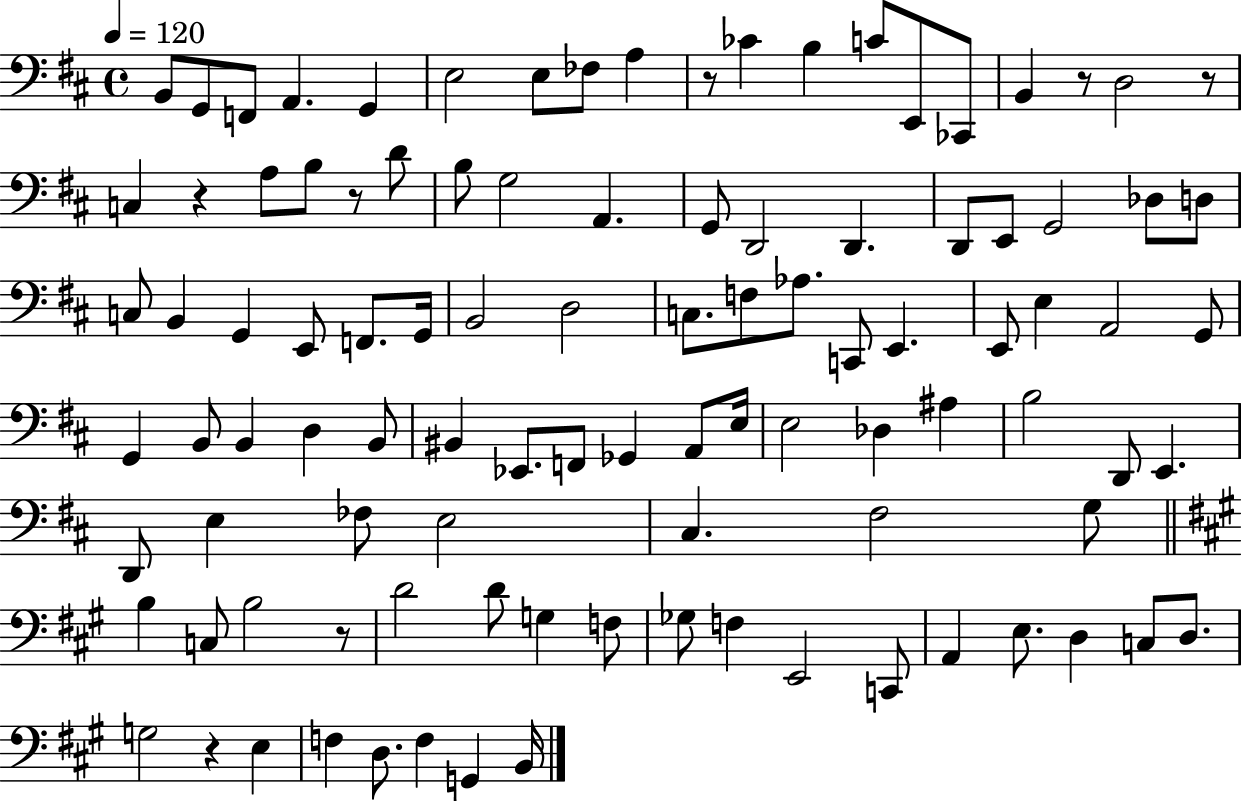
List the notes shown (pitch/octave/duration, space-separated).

B2/e G2/e F2/e A2/q. G2/q E3/h E3/e Fb3/e A3/q R/e Cb4/q B3/q C4/e E2/e Cb2/e B2/q R/e D3/h R/e C3/q R/q A3/e B3/e R/e D4/e B3/e G3/h A2/q. G2/e D2/h D2/q. D2/e E2/e G2/h Db3/e D3/e C3/e B2/q G2/q E2/e F2/e. G2/s B2/h D3/h C3/e. F3/e Ab3/e. C2/e E2/q. E2/e E3/q A2/h G2/e G2/q B2/e B2/q D3/q B2/e B#2/q Eb2/e. F2/e Gb2/q A2/e E3/s E3/h Db3/q A#3/q B3/h D2/e E2/q. D2/e E3/q Fb3/e E3/h C#3/q. F#3/h G3/e B3/q C3/e B3/h R/e D4/h D4/e G3/q F3/e Gb3/e F3/q E2/h C2/e A2/q E3/e. D3/q C3/e D3/e. G3/h R/q E3/q F3/q D3/e. F3/q G2/q B2/s